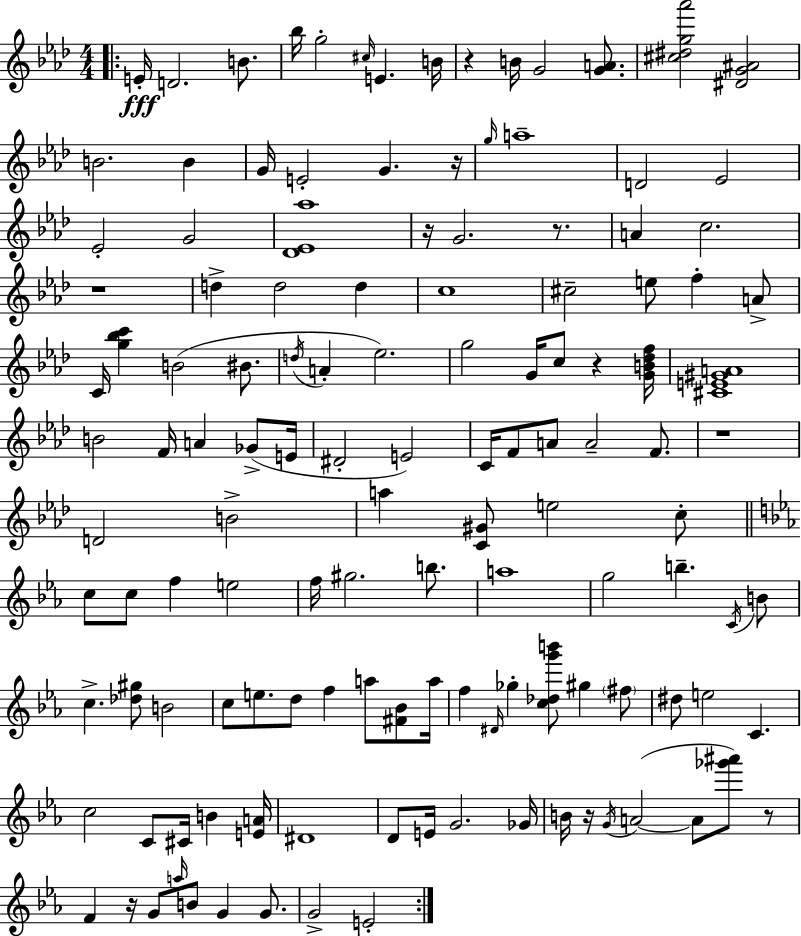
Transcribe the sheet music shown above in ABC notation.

X:1
T:
M:4/4
L:1/8
K:Ab
|: !fff!.=E/2 =D6 =B3/2 | b/2 .g4 {^c/2} =E3 =B/2 | z2 =B/2 G4 [G=A]3/2 | [^c^dga']4 [^DG^A]4 |
=B6 =B2 | G/2 .=E4 G3 z/2 | {g/2} !tenuto!=a8 | =D4 E4 |
.E4 G4 | [DEa]8 | z/2 G6 z3/2 | =A2 c6 |
z8 | !accent!=d2 =d4 =d2 | c8 | !tenuto!^c4 =e .f2 !accent!=A |
C/2 [gbc']2 (=B4 ^B3/2 | {/=d/2} .=A2 e6) | g4 G/2 c z2 [G=Bdf]/2 | [^C=E^G=A]8 |
=B4 F/2 =A2 (!accent!_G =E/2 | .^D4 =E4) | C/2 F =A !tenuto!=A4 F3/2 | z8 |
=D4 !accent!=B4 | =a2 [C^G] =e4 .c ||
K:Eb
c c f2 =e4 | f/2 ^g6 =b3/2 | =a8 | g4 !tenuto!=b3 {/C/2} =B |
!accent!c3 [_d^g] =B4 | c =e3/2 d f2 =a [^FB] =a/2 | f2 {^D/2} ._g2 [c_d=g'=b'] ^g2 ^f | ^d =e4 C3 |
c4 C ^C/2 =B2 [=E=A]/2 | ^D8 | D =E/2 G6 _G/2 | =B/2 z/2 {/G/2} (=A4- =A [_g'^a']) z |
F2 z/2 G {=a/2} =B G2 G3/2 | !accent!G4 .=E4 :|